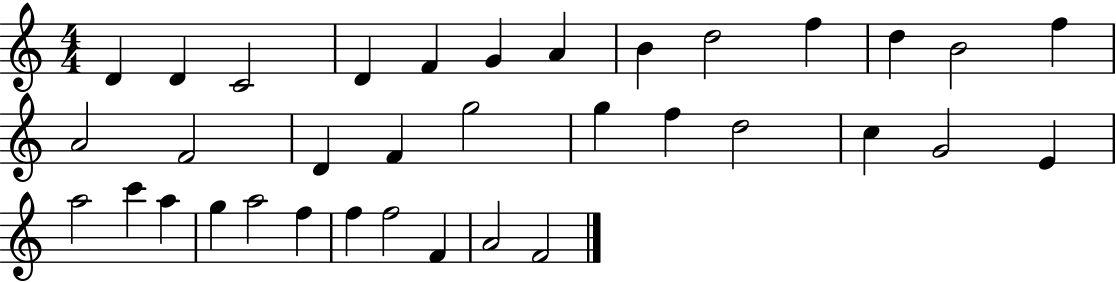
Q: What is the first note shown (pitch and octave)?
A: D4